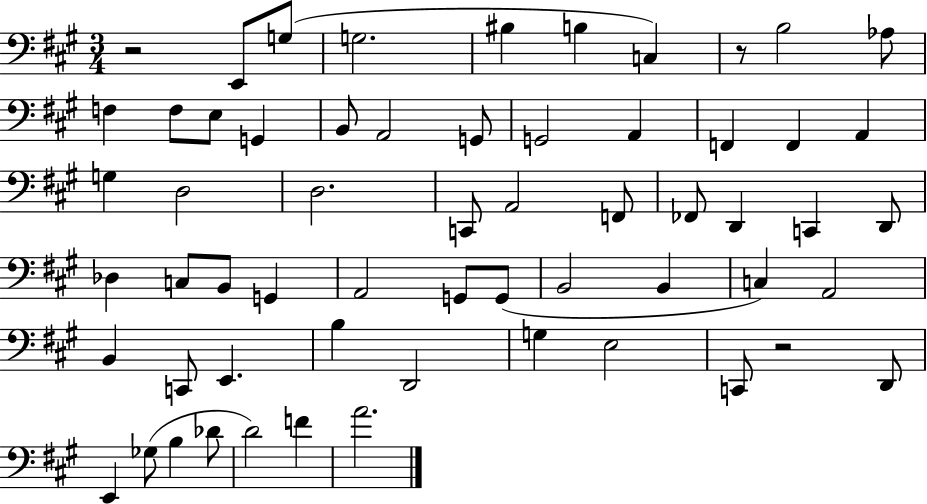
{
  \clef bass
  \numericTimeSignature
  \time 3/4
  \key a \major
  r2 e,8 g8( | g2. | bis4 b4 c4) | r8 b2 aes8 | \break f4 f8 e8 g,4 | b,8 a,2 g,8 | g,2 a,4 | f,4 f,4 a,4 | \break g4 d2 | d2. | c,8 a,2 f,8 | fes,8 d,4 c,4 d,8 | \break des4 c8 b,8 g,4 | a,2 g,8 g,8( | b,2 b,4 | c4) a,2 | \break b,4 c,8 e,4. | b4 d,2 | g4 e2 | c,8 r2 d,8 | \break e,4 ges8( b4 des'8 | d'2) f'4 | a'2. | \bar "|."
}